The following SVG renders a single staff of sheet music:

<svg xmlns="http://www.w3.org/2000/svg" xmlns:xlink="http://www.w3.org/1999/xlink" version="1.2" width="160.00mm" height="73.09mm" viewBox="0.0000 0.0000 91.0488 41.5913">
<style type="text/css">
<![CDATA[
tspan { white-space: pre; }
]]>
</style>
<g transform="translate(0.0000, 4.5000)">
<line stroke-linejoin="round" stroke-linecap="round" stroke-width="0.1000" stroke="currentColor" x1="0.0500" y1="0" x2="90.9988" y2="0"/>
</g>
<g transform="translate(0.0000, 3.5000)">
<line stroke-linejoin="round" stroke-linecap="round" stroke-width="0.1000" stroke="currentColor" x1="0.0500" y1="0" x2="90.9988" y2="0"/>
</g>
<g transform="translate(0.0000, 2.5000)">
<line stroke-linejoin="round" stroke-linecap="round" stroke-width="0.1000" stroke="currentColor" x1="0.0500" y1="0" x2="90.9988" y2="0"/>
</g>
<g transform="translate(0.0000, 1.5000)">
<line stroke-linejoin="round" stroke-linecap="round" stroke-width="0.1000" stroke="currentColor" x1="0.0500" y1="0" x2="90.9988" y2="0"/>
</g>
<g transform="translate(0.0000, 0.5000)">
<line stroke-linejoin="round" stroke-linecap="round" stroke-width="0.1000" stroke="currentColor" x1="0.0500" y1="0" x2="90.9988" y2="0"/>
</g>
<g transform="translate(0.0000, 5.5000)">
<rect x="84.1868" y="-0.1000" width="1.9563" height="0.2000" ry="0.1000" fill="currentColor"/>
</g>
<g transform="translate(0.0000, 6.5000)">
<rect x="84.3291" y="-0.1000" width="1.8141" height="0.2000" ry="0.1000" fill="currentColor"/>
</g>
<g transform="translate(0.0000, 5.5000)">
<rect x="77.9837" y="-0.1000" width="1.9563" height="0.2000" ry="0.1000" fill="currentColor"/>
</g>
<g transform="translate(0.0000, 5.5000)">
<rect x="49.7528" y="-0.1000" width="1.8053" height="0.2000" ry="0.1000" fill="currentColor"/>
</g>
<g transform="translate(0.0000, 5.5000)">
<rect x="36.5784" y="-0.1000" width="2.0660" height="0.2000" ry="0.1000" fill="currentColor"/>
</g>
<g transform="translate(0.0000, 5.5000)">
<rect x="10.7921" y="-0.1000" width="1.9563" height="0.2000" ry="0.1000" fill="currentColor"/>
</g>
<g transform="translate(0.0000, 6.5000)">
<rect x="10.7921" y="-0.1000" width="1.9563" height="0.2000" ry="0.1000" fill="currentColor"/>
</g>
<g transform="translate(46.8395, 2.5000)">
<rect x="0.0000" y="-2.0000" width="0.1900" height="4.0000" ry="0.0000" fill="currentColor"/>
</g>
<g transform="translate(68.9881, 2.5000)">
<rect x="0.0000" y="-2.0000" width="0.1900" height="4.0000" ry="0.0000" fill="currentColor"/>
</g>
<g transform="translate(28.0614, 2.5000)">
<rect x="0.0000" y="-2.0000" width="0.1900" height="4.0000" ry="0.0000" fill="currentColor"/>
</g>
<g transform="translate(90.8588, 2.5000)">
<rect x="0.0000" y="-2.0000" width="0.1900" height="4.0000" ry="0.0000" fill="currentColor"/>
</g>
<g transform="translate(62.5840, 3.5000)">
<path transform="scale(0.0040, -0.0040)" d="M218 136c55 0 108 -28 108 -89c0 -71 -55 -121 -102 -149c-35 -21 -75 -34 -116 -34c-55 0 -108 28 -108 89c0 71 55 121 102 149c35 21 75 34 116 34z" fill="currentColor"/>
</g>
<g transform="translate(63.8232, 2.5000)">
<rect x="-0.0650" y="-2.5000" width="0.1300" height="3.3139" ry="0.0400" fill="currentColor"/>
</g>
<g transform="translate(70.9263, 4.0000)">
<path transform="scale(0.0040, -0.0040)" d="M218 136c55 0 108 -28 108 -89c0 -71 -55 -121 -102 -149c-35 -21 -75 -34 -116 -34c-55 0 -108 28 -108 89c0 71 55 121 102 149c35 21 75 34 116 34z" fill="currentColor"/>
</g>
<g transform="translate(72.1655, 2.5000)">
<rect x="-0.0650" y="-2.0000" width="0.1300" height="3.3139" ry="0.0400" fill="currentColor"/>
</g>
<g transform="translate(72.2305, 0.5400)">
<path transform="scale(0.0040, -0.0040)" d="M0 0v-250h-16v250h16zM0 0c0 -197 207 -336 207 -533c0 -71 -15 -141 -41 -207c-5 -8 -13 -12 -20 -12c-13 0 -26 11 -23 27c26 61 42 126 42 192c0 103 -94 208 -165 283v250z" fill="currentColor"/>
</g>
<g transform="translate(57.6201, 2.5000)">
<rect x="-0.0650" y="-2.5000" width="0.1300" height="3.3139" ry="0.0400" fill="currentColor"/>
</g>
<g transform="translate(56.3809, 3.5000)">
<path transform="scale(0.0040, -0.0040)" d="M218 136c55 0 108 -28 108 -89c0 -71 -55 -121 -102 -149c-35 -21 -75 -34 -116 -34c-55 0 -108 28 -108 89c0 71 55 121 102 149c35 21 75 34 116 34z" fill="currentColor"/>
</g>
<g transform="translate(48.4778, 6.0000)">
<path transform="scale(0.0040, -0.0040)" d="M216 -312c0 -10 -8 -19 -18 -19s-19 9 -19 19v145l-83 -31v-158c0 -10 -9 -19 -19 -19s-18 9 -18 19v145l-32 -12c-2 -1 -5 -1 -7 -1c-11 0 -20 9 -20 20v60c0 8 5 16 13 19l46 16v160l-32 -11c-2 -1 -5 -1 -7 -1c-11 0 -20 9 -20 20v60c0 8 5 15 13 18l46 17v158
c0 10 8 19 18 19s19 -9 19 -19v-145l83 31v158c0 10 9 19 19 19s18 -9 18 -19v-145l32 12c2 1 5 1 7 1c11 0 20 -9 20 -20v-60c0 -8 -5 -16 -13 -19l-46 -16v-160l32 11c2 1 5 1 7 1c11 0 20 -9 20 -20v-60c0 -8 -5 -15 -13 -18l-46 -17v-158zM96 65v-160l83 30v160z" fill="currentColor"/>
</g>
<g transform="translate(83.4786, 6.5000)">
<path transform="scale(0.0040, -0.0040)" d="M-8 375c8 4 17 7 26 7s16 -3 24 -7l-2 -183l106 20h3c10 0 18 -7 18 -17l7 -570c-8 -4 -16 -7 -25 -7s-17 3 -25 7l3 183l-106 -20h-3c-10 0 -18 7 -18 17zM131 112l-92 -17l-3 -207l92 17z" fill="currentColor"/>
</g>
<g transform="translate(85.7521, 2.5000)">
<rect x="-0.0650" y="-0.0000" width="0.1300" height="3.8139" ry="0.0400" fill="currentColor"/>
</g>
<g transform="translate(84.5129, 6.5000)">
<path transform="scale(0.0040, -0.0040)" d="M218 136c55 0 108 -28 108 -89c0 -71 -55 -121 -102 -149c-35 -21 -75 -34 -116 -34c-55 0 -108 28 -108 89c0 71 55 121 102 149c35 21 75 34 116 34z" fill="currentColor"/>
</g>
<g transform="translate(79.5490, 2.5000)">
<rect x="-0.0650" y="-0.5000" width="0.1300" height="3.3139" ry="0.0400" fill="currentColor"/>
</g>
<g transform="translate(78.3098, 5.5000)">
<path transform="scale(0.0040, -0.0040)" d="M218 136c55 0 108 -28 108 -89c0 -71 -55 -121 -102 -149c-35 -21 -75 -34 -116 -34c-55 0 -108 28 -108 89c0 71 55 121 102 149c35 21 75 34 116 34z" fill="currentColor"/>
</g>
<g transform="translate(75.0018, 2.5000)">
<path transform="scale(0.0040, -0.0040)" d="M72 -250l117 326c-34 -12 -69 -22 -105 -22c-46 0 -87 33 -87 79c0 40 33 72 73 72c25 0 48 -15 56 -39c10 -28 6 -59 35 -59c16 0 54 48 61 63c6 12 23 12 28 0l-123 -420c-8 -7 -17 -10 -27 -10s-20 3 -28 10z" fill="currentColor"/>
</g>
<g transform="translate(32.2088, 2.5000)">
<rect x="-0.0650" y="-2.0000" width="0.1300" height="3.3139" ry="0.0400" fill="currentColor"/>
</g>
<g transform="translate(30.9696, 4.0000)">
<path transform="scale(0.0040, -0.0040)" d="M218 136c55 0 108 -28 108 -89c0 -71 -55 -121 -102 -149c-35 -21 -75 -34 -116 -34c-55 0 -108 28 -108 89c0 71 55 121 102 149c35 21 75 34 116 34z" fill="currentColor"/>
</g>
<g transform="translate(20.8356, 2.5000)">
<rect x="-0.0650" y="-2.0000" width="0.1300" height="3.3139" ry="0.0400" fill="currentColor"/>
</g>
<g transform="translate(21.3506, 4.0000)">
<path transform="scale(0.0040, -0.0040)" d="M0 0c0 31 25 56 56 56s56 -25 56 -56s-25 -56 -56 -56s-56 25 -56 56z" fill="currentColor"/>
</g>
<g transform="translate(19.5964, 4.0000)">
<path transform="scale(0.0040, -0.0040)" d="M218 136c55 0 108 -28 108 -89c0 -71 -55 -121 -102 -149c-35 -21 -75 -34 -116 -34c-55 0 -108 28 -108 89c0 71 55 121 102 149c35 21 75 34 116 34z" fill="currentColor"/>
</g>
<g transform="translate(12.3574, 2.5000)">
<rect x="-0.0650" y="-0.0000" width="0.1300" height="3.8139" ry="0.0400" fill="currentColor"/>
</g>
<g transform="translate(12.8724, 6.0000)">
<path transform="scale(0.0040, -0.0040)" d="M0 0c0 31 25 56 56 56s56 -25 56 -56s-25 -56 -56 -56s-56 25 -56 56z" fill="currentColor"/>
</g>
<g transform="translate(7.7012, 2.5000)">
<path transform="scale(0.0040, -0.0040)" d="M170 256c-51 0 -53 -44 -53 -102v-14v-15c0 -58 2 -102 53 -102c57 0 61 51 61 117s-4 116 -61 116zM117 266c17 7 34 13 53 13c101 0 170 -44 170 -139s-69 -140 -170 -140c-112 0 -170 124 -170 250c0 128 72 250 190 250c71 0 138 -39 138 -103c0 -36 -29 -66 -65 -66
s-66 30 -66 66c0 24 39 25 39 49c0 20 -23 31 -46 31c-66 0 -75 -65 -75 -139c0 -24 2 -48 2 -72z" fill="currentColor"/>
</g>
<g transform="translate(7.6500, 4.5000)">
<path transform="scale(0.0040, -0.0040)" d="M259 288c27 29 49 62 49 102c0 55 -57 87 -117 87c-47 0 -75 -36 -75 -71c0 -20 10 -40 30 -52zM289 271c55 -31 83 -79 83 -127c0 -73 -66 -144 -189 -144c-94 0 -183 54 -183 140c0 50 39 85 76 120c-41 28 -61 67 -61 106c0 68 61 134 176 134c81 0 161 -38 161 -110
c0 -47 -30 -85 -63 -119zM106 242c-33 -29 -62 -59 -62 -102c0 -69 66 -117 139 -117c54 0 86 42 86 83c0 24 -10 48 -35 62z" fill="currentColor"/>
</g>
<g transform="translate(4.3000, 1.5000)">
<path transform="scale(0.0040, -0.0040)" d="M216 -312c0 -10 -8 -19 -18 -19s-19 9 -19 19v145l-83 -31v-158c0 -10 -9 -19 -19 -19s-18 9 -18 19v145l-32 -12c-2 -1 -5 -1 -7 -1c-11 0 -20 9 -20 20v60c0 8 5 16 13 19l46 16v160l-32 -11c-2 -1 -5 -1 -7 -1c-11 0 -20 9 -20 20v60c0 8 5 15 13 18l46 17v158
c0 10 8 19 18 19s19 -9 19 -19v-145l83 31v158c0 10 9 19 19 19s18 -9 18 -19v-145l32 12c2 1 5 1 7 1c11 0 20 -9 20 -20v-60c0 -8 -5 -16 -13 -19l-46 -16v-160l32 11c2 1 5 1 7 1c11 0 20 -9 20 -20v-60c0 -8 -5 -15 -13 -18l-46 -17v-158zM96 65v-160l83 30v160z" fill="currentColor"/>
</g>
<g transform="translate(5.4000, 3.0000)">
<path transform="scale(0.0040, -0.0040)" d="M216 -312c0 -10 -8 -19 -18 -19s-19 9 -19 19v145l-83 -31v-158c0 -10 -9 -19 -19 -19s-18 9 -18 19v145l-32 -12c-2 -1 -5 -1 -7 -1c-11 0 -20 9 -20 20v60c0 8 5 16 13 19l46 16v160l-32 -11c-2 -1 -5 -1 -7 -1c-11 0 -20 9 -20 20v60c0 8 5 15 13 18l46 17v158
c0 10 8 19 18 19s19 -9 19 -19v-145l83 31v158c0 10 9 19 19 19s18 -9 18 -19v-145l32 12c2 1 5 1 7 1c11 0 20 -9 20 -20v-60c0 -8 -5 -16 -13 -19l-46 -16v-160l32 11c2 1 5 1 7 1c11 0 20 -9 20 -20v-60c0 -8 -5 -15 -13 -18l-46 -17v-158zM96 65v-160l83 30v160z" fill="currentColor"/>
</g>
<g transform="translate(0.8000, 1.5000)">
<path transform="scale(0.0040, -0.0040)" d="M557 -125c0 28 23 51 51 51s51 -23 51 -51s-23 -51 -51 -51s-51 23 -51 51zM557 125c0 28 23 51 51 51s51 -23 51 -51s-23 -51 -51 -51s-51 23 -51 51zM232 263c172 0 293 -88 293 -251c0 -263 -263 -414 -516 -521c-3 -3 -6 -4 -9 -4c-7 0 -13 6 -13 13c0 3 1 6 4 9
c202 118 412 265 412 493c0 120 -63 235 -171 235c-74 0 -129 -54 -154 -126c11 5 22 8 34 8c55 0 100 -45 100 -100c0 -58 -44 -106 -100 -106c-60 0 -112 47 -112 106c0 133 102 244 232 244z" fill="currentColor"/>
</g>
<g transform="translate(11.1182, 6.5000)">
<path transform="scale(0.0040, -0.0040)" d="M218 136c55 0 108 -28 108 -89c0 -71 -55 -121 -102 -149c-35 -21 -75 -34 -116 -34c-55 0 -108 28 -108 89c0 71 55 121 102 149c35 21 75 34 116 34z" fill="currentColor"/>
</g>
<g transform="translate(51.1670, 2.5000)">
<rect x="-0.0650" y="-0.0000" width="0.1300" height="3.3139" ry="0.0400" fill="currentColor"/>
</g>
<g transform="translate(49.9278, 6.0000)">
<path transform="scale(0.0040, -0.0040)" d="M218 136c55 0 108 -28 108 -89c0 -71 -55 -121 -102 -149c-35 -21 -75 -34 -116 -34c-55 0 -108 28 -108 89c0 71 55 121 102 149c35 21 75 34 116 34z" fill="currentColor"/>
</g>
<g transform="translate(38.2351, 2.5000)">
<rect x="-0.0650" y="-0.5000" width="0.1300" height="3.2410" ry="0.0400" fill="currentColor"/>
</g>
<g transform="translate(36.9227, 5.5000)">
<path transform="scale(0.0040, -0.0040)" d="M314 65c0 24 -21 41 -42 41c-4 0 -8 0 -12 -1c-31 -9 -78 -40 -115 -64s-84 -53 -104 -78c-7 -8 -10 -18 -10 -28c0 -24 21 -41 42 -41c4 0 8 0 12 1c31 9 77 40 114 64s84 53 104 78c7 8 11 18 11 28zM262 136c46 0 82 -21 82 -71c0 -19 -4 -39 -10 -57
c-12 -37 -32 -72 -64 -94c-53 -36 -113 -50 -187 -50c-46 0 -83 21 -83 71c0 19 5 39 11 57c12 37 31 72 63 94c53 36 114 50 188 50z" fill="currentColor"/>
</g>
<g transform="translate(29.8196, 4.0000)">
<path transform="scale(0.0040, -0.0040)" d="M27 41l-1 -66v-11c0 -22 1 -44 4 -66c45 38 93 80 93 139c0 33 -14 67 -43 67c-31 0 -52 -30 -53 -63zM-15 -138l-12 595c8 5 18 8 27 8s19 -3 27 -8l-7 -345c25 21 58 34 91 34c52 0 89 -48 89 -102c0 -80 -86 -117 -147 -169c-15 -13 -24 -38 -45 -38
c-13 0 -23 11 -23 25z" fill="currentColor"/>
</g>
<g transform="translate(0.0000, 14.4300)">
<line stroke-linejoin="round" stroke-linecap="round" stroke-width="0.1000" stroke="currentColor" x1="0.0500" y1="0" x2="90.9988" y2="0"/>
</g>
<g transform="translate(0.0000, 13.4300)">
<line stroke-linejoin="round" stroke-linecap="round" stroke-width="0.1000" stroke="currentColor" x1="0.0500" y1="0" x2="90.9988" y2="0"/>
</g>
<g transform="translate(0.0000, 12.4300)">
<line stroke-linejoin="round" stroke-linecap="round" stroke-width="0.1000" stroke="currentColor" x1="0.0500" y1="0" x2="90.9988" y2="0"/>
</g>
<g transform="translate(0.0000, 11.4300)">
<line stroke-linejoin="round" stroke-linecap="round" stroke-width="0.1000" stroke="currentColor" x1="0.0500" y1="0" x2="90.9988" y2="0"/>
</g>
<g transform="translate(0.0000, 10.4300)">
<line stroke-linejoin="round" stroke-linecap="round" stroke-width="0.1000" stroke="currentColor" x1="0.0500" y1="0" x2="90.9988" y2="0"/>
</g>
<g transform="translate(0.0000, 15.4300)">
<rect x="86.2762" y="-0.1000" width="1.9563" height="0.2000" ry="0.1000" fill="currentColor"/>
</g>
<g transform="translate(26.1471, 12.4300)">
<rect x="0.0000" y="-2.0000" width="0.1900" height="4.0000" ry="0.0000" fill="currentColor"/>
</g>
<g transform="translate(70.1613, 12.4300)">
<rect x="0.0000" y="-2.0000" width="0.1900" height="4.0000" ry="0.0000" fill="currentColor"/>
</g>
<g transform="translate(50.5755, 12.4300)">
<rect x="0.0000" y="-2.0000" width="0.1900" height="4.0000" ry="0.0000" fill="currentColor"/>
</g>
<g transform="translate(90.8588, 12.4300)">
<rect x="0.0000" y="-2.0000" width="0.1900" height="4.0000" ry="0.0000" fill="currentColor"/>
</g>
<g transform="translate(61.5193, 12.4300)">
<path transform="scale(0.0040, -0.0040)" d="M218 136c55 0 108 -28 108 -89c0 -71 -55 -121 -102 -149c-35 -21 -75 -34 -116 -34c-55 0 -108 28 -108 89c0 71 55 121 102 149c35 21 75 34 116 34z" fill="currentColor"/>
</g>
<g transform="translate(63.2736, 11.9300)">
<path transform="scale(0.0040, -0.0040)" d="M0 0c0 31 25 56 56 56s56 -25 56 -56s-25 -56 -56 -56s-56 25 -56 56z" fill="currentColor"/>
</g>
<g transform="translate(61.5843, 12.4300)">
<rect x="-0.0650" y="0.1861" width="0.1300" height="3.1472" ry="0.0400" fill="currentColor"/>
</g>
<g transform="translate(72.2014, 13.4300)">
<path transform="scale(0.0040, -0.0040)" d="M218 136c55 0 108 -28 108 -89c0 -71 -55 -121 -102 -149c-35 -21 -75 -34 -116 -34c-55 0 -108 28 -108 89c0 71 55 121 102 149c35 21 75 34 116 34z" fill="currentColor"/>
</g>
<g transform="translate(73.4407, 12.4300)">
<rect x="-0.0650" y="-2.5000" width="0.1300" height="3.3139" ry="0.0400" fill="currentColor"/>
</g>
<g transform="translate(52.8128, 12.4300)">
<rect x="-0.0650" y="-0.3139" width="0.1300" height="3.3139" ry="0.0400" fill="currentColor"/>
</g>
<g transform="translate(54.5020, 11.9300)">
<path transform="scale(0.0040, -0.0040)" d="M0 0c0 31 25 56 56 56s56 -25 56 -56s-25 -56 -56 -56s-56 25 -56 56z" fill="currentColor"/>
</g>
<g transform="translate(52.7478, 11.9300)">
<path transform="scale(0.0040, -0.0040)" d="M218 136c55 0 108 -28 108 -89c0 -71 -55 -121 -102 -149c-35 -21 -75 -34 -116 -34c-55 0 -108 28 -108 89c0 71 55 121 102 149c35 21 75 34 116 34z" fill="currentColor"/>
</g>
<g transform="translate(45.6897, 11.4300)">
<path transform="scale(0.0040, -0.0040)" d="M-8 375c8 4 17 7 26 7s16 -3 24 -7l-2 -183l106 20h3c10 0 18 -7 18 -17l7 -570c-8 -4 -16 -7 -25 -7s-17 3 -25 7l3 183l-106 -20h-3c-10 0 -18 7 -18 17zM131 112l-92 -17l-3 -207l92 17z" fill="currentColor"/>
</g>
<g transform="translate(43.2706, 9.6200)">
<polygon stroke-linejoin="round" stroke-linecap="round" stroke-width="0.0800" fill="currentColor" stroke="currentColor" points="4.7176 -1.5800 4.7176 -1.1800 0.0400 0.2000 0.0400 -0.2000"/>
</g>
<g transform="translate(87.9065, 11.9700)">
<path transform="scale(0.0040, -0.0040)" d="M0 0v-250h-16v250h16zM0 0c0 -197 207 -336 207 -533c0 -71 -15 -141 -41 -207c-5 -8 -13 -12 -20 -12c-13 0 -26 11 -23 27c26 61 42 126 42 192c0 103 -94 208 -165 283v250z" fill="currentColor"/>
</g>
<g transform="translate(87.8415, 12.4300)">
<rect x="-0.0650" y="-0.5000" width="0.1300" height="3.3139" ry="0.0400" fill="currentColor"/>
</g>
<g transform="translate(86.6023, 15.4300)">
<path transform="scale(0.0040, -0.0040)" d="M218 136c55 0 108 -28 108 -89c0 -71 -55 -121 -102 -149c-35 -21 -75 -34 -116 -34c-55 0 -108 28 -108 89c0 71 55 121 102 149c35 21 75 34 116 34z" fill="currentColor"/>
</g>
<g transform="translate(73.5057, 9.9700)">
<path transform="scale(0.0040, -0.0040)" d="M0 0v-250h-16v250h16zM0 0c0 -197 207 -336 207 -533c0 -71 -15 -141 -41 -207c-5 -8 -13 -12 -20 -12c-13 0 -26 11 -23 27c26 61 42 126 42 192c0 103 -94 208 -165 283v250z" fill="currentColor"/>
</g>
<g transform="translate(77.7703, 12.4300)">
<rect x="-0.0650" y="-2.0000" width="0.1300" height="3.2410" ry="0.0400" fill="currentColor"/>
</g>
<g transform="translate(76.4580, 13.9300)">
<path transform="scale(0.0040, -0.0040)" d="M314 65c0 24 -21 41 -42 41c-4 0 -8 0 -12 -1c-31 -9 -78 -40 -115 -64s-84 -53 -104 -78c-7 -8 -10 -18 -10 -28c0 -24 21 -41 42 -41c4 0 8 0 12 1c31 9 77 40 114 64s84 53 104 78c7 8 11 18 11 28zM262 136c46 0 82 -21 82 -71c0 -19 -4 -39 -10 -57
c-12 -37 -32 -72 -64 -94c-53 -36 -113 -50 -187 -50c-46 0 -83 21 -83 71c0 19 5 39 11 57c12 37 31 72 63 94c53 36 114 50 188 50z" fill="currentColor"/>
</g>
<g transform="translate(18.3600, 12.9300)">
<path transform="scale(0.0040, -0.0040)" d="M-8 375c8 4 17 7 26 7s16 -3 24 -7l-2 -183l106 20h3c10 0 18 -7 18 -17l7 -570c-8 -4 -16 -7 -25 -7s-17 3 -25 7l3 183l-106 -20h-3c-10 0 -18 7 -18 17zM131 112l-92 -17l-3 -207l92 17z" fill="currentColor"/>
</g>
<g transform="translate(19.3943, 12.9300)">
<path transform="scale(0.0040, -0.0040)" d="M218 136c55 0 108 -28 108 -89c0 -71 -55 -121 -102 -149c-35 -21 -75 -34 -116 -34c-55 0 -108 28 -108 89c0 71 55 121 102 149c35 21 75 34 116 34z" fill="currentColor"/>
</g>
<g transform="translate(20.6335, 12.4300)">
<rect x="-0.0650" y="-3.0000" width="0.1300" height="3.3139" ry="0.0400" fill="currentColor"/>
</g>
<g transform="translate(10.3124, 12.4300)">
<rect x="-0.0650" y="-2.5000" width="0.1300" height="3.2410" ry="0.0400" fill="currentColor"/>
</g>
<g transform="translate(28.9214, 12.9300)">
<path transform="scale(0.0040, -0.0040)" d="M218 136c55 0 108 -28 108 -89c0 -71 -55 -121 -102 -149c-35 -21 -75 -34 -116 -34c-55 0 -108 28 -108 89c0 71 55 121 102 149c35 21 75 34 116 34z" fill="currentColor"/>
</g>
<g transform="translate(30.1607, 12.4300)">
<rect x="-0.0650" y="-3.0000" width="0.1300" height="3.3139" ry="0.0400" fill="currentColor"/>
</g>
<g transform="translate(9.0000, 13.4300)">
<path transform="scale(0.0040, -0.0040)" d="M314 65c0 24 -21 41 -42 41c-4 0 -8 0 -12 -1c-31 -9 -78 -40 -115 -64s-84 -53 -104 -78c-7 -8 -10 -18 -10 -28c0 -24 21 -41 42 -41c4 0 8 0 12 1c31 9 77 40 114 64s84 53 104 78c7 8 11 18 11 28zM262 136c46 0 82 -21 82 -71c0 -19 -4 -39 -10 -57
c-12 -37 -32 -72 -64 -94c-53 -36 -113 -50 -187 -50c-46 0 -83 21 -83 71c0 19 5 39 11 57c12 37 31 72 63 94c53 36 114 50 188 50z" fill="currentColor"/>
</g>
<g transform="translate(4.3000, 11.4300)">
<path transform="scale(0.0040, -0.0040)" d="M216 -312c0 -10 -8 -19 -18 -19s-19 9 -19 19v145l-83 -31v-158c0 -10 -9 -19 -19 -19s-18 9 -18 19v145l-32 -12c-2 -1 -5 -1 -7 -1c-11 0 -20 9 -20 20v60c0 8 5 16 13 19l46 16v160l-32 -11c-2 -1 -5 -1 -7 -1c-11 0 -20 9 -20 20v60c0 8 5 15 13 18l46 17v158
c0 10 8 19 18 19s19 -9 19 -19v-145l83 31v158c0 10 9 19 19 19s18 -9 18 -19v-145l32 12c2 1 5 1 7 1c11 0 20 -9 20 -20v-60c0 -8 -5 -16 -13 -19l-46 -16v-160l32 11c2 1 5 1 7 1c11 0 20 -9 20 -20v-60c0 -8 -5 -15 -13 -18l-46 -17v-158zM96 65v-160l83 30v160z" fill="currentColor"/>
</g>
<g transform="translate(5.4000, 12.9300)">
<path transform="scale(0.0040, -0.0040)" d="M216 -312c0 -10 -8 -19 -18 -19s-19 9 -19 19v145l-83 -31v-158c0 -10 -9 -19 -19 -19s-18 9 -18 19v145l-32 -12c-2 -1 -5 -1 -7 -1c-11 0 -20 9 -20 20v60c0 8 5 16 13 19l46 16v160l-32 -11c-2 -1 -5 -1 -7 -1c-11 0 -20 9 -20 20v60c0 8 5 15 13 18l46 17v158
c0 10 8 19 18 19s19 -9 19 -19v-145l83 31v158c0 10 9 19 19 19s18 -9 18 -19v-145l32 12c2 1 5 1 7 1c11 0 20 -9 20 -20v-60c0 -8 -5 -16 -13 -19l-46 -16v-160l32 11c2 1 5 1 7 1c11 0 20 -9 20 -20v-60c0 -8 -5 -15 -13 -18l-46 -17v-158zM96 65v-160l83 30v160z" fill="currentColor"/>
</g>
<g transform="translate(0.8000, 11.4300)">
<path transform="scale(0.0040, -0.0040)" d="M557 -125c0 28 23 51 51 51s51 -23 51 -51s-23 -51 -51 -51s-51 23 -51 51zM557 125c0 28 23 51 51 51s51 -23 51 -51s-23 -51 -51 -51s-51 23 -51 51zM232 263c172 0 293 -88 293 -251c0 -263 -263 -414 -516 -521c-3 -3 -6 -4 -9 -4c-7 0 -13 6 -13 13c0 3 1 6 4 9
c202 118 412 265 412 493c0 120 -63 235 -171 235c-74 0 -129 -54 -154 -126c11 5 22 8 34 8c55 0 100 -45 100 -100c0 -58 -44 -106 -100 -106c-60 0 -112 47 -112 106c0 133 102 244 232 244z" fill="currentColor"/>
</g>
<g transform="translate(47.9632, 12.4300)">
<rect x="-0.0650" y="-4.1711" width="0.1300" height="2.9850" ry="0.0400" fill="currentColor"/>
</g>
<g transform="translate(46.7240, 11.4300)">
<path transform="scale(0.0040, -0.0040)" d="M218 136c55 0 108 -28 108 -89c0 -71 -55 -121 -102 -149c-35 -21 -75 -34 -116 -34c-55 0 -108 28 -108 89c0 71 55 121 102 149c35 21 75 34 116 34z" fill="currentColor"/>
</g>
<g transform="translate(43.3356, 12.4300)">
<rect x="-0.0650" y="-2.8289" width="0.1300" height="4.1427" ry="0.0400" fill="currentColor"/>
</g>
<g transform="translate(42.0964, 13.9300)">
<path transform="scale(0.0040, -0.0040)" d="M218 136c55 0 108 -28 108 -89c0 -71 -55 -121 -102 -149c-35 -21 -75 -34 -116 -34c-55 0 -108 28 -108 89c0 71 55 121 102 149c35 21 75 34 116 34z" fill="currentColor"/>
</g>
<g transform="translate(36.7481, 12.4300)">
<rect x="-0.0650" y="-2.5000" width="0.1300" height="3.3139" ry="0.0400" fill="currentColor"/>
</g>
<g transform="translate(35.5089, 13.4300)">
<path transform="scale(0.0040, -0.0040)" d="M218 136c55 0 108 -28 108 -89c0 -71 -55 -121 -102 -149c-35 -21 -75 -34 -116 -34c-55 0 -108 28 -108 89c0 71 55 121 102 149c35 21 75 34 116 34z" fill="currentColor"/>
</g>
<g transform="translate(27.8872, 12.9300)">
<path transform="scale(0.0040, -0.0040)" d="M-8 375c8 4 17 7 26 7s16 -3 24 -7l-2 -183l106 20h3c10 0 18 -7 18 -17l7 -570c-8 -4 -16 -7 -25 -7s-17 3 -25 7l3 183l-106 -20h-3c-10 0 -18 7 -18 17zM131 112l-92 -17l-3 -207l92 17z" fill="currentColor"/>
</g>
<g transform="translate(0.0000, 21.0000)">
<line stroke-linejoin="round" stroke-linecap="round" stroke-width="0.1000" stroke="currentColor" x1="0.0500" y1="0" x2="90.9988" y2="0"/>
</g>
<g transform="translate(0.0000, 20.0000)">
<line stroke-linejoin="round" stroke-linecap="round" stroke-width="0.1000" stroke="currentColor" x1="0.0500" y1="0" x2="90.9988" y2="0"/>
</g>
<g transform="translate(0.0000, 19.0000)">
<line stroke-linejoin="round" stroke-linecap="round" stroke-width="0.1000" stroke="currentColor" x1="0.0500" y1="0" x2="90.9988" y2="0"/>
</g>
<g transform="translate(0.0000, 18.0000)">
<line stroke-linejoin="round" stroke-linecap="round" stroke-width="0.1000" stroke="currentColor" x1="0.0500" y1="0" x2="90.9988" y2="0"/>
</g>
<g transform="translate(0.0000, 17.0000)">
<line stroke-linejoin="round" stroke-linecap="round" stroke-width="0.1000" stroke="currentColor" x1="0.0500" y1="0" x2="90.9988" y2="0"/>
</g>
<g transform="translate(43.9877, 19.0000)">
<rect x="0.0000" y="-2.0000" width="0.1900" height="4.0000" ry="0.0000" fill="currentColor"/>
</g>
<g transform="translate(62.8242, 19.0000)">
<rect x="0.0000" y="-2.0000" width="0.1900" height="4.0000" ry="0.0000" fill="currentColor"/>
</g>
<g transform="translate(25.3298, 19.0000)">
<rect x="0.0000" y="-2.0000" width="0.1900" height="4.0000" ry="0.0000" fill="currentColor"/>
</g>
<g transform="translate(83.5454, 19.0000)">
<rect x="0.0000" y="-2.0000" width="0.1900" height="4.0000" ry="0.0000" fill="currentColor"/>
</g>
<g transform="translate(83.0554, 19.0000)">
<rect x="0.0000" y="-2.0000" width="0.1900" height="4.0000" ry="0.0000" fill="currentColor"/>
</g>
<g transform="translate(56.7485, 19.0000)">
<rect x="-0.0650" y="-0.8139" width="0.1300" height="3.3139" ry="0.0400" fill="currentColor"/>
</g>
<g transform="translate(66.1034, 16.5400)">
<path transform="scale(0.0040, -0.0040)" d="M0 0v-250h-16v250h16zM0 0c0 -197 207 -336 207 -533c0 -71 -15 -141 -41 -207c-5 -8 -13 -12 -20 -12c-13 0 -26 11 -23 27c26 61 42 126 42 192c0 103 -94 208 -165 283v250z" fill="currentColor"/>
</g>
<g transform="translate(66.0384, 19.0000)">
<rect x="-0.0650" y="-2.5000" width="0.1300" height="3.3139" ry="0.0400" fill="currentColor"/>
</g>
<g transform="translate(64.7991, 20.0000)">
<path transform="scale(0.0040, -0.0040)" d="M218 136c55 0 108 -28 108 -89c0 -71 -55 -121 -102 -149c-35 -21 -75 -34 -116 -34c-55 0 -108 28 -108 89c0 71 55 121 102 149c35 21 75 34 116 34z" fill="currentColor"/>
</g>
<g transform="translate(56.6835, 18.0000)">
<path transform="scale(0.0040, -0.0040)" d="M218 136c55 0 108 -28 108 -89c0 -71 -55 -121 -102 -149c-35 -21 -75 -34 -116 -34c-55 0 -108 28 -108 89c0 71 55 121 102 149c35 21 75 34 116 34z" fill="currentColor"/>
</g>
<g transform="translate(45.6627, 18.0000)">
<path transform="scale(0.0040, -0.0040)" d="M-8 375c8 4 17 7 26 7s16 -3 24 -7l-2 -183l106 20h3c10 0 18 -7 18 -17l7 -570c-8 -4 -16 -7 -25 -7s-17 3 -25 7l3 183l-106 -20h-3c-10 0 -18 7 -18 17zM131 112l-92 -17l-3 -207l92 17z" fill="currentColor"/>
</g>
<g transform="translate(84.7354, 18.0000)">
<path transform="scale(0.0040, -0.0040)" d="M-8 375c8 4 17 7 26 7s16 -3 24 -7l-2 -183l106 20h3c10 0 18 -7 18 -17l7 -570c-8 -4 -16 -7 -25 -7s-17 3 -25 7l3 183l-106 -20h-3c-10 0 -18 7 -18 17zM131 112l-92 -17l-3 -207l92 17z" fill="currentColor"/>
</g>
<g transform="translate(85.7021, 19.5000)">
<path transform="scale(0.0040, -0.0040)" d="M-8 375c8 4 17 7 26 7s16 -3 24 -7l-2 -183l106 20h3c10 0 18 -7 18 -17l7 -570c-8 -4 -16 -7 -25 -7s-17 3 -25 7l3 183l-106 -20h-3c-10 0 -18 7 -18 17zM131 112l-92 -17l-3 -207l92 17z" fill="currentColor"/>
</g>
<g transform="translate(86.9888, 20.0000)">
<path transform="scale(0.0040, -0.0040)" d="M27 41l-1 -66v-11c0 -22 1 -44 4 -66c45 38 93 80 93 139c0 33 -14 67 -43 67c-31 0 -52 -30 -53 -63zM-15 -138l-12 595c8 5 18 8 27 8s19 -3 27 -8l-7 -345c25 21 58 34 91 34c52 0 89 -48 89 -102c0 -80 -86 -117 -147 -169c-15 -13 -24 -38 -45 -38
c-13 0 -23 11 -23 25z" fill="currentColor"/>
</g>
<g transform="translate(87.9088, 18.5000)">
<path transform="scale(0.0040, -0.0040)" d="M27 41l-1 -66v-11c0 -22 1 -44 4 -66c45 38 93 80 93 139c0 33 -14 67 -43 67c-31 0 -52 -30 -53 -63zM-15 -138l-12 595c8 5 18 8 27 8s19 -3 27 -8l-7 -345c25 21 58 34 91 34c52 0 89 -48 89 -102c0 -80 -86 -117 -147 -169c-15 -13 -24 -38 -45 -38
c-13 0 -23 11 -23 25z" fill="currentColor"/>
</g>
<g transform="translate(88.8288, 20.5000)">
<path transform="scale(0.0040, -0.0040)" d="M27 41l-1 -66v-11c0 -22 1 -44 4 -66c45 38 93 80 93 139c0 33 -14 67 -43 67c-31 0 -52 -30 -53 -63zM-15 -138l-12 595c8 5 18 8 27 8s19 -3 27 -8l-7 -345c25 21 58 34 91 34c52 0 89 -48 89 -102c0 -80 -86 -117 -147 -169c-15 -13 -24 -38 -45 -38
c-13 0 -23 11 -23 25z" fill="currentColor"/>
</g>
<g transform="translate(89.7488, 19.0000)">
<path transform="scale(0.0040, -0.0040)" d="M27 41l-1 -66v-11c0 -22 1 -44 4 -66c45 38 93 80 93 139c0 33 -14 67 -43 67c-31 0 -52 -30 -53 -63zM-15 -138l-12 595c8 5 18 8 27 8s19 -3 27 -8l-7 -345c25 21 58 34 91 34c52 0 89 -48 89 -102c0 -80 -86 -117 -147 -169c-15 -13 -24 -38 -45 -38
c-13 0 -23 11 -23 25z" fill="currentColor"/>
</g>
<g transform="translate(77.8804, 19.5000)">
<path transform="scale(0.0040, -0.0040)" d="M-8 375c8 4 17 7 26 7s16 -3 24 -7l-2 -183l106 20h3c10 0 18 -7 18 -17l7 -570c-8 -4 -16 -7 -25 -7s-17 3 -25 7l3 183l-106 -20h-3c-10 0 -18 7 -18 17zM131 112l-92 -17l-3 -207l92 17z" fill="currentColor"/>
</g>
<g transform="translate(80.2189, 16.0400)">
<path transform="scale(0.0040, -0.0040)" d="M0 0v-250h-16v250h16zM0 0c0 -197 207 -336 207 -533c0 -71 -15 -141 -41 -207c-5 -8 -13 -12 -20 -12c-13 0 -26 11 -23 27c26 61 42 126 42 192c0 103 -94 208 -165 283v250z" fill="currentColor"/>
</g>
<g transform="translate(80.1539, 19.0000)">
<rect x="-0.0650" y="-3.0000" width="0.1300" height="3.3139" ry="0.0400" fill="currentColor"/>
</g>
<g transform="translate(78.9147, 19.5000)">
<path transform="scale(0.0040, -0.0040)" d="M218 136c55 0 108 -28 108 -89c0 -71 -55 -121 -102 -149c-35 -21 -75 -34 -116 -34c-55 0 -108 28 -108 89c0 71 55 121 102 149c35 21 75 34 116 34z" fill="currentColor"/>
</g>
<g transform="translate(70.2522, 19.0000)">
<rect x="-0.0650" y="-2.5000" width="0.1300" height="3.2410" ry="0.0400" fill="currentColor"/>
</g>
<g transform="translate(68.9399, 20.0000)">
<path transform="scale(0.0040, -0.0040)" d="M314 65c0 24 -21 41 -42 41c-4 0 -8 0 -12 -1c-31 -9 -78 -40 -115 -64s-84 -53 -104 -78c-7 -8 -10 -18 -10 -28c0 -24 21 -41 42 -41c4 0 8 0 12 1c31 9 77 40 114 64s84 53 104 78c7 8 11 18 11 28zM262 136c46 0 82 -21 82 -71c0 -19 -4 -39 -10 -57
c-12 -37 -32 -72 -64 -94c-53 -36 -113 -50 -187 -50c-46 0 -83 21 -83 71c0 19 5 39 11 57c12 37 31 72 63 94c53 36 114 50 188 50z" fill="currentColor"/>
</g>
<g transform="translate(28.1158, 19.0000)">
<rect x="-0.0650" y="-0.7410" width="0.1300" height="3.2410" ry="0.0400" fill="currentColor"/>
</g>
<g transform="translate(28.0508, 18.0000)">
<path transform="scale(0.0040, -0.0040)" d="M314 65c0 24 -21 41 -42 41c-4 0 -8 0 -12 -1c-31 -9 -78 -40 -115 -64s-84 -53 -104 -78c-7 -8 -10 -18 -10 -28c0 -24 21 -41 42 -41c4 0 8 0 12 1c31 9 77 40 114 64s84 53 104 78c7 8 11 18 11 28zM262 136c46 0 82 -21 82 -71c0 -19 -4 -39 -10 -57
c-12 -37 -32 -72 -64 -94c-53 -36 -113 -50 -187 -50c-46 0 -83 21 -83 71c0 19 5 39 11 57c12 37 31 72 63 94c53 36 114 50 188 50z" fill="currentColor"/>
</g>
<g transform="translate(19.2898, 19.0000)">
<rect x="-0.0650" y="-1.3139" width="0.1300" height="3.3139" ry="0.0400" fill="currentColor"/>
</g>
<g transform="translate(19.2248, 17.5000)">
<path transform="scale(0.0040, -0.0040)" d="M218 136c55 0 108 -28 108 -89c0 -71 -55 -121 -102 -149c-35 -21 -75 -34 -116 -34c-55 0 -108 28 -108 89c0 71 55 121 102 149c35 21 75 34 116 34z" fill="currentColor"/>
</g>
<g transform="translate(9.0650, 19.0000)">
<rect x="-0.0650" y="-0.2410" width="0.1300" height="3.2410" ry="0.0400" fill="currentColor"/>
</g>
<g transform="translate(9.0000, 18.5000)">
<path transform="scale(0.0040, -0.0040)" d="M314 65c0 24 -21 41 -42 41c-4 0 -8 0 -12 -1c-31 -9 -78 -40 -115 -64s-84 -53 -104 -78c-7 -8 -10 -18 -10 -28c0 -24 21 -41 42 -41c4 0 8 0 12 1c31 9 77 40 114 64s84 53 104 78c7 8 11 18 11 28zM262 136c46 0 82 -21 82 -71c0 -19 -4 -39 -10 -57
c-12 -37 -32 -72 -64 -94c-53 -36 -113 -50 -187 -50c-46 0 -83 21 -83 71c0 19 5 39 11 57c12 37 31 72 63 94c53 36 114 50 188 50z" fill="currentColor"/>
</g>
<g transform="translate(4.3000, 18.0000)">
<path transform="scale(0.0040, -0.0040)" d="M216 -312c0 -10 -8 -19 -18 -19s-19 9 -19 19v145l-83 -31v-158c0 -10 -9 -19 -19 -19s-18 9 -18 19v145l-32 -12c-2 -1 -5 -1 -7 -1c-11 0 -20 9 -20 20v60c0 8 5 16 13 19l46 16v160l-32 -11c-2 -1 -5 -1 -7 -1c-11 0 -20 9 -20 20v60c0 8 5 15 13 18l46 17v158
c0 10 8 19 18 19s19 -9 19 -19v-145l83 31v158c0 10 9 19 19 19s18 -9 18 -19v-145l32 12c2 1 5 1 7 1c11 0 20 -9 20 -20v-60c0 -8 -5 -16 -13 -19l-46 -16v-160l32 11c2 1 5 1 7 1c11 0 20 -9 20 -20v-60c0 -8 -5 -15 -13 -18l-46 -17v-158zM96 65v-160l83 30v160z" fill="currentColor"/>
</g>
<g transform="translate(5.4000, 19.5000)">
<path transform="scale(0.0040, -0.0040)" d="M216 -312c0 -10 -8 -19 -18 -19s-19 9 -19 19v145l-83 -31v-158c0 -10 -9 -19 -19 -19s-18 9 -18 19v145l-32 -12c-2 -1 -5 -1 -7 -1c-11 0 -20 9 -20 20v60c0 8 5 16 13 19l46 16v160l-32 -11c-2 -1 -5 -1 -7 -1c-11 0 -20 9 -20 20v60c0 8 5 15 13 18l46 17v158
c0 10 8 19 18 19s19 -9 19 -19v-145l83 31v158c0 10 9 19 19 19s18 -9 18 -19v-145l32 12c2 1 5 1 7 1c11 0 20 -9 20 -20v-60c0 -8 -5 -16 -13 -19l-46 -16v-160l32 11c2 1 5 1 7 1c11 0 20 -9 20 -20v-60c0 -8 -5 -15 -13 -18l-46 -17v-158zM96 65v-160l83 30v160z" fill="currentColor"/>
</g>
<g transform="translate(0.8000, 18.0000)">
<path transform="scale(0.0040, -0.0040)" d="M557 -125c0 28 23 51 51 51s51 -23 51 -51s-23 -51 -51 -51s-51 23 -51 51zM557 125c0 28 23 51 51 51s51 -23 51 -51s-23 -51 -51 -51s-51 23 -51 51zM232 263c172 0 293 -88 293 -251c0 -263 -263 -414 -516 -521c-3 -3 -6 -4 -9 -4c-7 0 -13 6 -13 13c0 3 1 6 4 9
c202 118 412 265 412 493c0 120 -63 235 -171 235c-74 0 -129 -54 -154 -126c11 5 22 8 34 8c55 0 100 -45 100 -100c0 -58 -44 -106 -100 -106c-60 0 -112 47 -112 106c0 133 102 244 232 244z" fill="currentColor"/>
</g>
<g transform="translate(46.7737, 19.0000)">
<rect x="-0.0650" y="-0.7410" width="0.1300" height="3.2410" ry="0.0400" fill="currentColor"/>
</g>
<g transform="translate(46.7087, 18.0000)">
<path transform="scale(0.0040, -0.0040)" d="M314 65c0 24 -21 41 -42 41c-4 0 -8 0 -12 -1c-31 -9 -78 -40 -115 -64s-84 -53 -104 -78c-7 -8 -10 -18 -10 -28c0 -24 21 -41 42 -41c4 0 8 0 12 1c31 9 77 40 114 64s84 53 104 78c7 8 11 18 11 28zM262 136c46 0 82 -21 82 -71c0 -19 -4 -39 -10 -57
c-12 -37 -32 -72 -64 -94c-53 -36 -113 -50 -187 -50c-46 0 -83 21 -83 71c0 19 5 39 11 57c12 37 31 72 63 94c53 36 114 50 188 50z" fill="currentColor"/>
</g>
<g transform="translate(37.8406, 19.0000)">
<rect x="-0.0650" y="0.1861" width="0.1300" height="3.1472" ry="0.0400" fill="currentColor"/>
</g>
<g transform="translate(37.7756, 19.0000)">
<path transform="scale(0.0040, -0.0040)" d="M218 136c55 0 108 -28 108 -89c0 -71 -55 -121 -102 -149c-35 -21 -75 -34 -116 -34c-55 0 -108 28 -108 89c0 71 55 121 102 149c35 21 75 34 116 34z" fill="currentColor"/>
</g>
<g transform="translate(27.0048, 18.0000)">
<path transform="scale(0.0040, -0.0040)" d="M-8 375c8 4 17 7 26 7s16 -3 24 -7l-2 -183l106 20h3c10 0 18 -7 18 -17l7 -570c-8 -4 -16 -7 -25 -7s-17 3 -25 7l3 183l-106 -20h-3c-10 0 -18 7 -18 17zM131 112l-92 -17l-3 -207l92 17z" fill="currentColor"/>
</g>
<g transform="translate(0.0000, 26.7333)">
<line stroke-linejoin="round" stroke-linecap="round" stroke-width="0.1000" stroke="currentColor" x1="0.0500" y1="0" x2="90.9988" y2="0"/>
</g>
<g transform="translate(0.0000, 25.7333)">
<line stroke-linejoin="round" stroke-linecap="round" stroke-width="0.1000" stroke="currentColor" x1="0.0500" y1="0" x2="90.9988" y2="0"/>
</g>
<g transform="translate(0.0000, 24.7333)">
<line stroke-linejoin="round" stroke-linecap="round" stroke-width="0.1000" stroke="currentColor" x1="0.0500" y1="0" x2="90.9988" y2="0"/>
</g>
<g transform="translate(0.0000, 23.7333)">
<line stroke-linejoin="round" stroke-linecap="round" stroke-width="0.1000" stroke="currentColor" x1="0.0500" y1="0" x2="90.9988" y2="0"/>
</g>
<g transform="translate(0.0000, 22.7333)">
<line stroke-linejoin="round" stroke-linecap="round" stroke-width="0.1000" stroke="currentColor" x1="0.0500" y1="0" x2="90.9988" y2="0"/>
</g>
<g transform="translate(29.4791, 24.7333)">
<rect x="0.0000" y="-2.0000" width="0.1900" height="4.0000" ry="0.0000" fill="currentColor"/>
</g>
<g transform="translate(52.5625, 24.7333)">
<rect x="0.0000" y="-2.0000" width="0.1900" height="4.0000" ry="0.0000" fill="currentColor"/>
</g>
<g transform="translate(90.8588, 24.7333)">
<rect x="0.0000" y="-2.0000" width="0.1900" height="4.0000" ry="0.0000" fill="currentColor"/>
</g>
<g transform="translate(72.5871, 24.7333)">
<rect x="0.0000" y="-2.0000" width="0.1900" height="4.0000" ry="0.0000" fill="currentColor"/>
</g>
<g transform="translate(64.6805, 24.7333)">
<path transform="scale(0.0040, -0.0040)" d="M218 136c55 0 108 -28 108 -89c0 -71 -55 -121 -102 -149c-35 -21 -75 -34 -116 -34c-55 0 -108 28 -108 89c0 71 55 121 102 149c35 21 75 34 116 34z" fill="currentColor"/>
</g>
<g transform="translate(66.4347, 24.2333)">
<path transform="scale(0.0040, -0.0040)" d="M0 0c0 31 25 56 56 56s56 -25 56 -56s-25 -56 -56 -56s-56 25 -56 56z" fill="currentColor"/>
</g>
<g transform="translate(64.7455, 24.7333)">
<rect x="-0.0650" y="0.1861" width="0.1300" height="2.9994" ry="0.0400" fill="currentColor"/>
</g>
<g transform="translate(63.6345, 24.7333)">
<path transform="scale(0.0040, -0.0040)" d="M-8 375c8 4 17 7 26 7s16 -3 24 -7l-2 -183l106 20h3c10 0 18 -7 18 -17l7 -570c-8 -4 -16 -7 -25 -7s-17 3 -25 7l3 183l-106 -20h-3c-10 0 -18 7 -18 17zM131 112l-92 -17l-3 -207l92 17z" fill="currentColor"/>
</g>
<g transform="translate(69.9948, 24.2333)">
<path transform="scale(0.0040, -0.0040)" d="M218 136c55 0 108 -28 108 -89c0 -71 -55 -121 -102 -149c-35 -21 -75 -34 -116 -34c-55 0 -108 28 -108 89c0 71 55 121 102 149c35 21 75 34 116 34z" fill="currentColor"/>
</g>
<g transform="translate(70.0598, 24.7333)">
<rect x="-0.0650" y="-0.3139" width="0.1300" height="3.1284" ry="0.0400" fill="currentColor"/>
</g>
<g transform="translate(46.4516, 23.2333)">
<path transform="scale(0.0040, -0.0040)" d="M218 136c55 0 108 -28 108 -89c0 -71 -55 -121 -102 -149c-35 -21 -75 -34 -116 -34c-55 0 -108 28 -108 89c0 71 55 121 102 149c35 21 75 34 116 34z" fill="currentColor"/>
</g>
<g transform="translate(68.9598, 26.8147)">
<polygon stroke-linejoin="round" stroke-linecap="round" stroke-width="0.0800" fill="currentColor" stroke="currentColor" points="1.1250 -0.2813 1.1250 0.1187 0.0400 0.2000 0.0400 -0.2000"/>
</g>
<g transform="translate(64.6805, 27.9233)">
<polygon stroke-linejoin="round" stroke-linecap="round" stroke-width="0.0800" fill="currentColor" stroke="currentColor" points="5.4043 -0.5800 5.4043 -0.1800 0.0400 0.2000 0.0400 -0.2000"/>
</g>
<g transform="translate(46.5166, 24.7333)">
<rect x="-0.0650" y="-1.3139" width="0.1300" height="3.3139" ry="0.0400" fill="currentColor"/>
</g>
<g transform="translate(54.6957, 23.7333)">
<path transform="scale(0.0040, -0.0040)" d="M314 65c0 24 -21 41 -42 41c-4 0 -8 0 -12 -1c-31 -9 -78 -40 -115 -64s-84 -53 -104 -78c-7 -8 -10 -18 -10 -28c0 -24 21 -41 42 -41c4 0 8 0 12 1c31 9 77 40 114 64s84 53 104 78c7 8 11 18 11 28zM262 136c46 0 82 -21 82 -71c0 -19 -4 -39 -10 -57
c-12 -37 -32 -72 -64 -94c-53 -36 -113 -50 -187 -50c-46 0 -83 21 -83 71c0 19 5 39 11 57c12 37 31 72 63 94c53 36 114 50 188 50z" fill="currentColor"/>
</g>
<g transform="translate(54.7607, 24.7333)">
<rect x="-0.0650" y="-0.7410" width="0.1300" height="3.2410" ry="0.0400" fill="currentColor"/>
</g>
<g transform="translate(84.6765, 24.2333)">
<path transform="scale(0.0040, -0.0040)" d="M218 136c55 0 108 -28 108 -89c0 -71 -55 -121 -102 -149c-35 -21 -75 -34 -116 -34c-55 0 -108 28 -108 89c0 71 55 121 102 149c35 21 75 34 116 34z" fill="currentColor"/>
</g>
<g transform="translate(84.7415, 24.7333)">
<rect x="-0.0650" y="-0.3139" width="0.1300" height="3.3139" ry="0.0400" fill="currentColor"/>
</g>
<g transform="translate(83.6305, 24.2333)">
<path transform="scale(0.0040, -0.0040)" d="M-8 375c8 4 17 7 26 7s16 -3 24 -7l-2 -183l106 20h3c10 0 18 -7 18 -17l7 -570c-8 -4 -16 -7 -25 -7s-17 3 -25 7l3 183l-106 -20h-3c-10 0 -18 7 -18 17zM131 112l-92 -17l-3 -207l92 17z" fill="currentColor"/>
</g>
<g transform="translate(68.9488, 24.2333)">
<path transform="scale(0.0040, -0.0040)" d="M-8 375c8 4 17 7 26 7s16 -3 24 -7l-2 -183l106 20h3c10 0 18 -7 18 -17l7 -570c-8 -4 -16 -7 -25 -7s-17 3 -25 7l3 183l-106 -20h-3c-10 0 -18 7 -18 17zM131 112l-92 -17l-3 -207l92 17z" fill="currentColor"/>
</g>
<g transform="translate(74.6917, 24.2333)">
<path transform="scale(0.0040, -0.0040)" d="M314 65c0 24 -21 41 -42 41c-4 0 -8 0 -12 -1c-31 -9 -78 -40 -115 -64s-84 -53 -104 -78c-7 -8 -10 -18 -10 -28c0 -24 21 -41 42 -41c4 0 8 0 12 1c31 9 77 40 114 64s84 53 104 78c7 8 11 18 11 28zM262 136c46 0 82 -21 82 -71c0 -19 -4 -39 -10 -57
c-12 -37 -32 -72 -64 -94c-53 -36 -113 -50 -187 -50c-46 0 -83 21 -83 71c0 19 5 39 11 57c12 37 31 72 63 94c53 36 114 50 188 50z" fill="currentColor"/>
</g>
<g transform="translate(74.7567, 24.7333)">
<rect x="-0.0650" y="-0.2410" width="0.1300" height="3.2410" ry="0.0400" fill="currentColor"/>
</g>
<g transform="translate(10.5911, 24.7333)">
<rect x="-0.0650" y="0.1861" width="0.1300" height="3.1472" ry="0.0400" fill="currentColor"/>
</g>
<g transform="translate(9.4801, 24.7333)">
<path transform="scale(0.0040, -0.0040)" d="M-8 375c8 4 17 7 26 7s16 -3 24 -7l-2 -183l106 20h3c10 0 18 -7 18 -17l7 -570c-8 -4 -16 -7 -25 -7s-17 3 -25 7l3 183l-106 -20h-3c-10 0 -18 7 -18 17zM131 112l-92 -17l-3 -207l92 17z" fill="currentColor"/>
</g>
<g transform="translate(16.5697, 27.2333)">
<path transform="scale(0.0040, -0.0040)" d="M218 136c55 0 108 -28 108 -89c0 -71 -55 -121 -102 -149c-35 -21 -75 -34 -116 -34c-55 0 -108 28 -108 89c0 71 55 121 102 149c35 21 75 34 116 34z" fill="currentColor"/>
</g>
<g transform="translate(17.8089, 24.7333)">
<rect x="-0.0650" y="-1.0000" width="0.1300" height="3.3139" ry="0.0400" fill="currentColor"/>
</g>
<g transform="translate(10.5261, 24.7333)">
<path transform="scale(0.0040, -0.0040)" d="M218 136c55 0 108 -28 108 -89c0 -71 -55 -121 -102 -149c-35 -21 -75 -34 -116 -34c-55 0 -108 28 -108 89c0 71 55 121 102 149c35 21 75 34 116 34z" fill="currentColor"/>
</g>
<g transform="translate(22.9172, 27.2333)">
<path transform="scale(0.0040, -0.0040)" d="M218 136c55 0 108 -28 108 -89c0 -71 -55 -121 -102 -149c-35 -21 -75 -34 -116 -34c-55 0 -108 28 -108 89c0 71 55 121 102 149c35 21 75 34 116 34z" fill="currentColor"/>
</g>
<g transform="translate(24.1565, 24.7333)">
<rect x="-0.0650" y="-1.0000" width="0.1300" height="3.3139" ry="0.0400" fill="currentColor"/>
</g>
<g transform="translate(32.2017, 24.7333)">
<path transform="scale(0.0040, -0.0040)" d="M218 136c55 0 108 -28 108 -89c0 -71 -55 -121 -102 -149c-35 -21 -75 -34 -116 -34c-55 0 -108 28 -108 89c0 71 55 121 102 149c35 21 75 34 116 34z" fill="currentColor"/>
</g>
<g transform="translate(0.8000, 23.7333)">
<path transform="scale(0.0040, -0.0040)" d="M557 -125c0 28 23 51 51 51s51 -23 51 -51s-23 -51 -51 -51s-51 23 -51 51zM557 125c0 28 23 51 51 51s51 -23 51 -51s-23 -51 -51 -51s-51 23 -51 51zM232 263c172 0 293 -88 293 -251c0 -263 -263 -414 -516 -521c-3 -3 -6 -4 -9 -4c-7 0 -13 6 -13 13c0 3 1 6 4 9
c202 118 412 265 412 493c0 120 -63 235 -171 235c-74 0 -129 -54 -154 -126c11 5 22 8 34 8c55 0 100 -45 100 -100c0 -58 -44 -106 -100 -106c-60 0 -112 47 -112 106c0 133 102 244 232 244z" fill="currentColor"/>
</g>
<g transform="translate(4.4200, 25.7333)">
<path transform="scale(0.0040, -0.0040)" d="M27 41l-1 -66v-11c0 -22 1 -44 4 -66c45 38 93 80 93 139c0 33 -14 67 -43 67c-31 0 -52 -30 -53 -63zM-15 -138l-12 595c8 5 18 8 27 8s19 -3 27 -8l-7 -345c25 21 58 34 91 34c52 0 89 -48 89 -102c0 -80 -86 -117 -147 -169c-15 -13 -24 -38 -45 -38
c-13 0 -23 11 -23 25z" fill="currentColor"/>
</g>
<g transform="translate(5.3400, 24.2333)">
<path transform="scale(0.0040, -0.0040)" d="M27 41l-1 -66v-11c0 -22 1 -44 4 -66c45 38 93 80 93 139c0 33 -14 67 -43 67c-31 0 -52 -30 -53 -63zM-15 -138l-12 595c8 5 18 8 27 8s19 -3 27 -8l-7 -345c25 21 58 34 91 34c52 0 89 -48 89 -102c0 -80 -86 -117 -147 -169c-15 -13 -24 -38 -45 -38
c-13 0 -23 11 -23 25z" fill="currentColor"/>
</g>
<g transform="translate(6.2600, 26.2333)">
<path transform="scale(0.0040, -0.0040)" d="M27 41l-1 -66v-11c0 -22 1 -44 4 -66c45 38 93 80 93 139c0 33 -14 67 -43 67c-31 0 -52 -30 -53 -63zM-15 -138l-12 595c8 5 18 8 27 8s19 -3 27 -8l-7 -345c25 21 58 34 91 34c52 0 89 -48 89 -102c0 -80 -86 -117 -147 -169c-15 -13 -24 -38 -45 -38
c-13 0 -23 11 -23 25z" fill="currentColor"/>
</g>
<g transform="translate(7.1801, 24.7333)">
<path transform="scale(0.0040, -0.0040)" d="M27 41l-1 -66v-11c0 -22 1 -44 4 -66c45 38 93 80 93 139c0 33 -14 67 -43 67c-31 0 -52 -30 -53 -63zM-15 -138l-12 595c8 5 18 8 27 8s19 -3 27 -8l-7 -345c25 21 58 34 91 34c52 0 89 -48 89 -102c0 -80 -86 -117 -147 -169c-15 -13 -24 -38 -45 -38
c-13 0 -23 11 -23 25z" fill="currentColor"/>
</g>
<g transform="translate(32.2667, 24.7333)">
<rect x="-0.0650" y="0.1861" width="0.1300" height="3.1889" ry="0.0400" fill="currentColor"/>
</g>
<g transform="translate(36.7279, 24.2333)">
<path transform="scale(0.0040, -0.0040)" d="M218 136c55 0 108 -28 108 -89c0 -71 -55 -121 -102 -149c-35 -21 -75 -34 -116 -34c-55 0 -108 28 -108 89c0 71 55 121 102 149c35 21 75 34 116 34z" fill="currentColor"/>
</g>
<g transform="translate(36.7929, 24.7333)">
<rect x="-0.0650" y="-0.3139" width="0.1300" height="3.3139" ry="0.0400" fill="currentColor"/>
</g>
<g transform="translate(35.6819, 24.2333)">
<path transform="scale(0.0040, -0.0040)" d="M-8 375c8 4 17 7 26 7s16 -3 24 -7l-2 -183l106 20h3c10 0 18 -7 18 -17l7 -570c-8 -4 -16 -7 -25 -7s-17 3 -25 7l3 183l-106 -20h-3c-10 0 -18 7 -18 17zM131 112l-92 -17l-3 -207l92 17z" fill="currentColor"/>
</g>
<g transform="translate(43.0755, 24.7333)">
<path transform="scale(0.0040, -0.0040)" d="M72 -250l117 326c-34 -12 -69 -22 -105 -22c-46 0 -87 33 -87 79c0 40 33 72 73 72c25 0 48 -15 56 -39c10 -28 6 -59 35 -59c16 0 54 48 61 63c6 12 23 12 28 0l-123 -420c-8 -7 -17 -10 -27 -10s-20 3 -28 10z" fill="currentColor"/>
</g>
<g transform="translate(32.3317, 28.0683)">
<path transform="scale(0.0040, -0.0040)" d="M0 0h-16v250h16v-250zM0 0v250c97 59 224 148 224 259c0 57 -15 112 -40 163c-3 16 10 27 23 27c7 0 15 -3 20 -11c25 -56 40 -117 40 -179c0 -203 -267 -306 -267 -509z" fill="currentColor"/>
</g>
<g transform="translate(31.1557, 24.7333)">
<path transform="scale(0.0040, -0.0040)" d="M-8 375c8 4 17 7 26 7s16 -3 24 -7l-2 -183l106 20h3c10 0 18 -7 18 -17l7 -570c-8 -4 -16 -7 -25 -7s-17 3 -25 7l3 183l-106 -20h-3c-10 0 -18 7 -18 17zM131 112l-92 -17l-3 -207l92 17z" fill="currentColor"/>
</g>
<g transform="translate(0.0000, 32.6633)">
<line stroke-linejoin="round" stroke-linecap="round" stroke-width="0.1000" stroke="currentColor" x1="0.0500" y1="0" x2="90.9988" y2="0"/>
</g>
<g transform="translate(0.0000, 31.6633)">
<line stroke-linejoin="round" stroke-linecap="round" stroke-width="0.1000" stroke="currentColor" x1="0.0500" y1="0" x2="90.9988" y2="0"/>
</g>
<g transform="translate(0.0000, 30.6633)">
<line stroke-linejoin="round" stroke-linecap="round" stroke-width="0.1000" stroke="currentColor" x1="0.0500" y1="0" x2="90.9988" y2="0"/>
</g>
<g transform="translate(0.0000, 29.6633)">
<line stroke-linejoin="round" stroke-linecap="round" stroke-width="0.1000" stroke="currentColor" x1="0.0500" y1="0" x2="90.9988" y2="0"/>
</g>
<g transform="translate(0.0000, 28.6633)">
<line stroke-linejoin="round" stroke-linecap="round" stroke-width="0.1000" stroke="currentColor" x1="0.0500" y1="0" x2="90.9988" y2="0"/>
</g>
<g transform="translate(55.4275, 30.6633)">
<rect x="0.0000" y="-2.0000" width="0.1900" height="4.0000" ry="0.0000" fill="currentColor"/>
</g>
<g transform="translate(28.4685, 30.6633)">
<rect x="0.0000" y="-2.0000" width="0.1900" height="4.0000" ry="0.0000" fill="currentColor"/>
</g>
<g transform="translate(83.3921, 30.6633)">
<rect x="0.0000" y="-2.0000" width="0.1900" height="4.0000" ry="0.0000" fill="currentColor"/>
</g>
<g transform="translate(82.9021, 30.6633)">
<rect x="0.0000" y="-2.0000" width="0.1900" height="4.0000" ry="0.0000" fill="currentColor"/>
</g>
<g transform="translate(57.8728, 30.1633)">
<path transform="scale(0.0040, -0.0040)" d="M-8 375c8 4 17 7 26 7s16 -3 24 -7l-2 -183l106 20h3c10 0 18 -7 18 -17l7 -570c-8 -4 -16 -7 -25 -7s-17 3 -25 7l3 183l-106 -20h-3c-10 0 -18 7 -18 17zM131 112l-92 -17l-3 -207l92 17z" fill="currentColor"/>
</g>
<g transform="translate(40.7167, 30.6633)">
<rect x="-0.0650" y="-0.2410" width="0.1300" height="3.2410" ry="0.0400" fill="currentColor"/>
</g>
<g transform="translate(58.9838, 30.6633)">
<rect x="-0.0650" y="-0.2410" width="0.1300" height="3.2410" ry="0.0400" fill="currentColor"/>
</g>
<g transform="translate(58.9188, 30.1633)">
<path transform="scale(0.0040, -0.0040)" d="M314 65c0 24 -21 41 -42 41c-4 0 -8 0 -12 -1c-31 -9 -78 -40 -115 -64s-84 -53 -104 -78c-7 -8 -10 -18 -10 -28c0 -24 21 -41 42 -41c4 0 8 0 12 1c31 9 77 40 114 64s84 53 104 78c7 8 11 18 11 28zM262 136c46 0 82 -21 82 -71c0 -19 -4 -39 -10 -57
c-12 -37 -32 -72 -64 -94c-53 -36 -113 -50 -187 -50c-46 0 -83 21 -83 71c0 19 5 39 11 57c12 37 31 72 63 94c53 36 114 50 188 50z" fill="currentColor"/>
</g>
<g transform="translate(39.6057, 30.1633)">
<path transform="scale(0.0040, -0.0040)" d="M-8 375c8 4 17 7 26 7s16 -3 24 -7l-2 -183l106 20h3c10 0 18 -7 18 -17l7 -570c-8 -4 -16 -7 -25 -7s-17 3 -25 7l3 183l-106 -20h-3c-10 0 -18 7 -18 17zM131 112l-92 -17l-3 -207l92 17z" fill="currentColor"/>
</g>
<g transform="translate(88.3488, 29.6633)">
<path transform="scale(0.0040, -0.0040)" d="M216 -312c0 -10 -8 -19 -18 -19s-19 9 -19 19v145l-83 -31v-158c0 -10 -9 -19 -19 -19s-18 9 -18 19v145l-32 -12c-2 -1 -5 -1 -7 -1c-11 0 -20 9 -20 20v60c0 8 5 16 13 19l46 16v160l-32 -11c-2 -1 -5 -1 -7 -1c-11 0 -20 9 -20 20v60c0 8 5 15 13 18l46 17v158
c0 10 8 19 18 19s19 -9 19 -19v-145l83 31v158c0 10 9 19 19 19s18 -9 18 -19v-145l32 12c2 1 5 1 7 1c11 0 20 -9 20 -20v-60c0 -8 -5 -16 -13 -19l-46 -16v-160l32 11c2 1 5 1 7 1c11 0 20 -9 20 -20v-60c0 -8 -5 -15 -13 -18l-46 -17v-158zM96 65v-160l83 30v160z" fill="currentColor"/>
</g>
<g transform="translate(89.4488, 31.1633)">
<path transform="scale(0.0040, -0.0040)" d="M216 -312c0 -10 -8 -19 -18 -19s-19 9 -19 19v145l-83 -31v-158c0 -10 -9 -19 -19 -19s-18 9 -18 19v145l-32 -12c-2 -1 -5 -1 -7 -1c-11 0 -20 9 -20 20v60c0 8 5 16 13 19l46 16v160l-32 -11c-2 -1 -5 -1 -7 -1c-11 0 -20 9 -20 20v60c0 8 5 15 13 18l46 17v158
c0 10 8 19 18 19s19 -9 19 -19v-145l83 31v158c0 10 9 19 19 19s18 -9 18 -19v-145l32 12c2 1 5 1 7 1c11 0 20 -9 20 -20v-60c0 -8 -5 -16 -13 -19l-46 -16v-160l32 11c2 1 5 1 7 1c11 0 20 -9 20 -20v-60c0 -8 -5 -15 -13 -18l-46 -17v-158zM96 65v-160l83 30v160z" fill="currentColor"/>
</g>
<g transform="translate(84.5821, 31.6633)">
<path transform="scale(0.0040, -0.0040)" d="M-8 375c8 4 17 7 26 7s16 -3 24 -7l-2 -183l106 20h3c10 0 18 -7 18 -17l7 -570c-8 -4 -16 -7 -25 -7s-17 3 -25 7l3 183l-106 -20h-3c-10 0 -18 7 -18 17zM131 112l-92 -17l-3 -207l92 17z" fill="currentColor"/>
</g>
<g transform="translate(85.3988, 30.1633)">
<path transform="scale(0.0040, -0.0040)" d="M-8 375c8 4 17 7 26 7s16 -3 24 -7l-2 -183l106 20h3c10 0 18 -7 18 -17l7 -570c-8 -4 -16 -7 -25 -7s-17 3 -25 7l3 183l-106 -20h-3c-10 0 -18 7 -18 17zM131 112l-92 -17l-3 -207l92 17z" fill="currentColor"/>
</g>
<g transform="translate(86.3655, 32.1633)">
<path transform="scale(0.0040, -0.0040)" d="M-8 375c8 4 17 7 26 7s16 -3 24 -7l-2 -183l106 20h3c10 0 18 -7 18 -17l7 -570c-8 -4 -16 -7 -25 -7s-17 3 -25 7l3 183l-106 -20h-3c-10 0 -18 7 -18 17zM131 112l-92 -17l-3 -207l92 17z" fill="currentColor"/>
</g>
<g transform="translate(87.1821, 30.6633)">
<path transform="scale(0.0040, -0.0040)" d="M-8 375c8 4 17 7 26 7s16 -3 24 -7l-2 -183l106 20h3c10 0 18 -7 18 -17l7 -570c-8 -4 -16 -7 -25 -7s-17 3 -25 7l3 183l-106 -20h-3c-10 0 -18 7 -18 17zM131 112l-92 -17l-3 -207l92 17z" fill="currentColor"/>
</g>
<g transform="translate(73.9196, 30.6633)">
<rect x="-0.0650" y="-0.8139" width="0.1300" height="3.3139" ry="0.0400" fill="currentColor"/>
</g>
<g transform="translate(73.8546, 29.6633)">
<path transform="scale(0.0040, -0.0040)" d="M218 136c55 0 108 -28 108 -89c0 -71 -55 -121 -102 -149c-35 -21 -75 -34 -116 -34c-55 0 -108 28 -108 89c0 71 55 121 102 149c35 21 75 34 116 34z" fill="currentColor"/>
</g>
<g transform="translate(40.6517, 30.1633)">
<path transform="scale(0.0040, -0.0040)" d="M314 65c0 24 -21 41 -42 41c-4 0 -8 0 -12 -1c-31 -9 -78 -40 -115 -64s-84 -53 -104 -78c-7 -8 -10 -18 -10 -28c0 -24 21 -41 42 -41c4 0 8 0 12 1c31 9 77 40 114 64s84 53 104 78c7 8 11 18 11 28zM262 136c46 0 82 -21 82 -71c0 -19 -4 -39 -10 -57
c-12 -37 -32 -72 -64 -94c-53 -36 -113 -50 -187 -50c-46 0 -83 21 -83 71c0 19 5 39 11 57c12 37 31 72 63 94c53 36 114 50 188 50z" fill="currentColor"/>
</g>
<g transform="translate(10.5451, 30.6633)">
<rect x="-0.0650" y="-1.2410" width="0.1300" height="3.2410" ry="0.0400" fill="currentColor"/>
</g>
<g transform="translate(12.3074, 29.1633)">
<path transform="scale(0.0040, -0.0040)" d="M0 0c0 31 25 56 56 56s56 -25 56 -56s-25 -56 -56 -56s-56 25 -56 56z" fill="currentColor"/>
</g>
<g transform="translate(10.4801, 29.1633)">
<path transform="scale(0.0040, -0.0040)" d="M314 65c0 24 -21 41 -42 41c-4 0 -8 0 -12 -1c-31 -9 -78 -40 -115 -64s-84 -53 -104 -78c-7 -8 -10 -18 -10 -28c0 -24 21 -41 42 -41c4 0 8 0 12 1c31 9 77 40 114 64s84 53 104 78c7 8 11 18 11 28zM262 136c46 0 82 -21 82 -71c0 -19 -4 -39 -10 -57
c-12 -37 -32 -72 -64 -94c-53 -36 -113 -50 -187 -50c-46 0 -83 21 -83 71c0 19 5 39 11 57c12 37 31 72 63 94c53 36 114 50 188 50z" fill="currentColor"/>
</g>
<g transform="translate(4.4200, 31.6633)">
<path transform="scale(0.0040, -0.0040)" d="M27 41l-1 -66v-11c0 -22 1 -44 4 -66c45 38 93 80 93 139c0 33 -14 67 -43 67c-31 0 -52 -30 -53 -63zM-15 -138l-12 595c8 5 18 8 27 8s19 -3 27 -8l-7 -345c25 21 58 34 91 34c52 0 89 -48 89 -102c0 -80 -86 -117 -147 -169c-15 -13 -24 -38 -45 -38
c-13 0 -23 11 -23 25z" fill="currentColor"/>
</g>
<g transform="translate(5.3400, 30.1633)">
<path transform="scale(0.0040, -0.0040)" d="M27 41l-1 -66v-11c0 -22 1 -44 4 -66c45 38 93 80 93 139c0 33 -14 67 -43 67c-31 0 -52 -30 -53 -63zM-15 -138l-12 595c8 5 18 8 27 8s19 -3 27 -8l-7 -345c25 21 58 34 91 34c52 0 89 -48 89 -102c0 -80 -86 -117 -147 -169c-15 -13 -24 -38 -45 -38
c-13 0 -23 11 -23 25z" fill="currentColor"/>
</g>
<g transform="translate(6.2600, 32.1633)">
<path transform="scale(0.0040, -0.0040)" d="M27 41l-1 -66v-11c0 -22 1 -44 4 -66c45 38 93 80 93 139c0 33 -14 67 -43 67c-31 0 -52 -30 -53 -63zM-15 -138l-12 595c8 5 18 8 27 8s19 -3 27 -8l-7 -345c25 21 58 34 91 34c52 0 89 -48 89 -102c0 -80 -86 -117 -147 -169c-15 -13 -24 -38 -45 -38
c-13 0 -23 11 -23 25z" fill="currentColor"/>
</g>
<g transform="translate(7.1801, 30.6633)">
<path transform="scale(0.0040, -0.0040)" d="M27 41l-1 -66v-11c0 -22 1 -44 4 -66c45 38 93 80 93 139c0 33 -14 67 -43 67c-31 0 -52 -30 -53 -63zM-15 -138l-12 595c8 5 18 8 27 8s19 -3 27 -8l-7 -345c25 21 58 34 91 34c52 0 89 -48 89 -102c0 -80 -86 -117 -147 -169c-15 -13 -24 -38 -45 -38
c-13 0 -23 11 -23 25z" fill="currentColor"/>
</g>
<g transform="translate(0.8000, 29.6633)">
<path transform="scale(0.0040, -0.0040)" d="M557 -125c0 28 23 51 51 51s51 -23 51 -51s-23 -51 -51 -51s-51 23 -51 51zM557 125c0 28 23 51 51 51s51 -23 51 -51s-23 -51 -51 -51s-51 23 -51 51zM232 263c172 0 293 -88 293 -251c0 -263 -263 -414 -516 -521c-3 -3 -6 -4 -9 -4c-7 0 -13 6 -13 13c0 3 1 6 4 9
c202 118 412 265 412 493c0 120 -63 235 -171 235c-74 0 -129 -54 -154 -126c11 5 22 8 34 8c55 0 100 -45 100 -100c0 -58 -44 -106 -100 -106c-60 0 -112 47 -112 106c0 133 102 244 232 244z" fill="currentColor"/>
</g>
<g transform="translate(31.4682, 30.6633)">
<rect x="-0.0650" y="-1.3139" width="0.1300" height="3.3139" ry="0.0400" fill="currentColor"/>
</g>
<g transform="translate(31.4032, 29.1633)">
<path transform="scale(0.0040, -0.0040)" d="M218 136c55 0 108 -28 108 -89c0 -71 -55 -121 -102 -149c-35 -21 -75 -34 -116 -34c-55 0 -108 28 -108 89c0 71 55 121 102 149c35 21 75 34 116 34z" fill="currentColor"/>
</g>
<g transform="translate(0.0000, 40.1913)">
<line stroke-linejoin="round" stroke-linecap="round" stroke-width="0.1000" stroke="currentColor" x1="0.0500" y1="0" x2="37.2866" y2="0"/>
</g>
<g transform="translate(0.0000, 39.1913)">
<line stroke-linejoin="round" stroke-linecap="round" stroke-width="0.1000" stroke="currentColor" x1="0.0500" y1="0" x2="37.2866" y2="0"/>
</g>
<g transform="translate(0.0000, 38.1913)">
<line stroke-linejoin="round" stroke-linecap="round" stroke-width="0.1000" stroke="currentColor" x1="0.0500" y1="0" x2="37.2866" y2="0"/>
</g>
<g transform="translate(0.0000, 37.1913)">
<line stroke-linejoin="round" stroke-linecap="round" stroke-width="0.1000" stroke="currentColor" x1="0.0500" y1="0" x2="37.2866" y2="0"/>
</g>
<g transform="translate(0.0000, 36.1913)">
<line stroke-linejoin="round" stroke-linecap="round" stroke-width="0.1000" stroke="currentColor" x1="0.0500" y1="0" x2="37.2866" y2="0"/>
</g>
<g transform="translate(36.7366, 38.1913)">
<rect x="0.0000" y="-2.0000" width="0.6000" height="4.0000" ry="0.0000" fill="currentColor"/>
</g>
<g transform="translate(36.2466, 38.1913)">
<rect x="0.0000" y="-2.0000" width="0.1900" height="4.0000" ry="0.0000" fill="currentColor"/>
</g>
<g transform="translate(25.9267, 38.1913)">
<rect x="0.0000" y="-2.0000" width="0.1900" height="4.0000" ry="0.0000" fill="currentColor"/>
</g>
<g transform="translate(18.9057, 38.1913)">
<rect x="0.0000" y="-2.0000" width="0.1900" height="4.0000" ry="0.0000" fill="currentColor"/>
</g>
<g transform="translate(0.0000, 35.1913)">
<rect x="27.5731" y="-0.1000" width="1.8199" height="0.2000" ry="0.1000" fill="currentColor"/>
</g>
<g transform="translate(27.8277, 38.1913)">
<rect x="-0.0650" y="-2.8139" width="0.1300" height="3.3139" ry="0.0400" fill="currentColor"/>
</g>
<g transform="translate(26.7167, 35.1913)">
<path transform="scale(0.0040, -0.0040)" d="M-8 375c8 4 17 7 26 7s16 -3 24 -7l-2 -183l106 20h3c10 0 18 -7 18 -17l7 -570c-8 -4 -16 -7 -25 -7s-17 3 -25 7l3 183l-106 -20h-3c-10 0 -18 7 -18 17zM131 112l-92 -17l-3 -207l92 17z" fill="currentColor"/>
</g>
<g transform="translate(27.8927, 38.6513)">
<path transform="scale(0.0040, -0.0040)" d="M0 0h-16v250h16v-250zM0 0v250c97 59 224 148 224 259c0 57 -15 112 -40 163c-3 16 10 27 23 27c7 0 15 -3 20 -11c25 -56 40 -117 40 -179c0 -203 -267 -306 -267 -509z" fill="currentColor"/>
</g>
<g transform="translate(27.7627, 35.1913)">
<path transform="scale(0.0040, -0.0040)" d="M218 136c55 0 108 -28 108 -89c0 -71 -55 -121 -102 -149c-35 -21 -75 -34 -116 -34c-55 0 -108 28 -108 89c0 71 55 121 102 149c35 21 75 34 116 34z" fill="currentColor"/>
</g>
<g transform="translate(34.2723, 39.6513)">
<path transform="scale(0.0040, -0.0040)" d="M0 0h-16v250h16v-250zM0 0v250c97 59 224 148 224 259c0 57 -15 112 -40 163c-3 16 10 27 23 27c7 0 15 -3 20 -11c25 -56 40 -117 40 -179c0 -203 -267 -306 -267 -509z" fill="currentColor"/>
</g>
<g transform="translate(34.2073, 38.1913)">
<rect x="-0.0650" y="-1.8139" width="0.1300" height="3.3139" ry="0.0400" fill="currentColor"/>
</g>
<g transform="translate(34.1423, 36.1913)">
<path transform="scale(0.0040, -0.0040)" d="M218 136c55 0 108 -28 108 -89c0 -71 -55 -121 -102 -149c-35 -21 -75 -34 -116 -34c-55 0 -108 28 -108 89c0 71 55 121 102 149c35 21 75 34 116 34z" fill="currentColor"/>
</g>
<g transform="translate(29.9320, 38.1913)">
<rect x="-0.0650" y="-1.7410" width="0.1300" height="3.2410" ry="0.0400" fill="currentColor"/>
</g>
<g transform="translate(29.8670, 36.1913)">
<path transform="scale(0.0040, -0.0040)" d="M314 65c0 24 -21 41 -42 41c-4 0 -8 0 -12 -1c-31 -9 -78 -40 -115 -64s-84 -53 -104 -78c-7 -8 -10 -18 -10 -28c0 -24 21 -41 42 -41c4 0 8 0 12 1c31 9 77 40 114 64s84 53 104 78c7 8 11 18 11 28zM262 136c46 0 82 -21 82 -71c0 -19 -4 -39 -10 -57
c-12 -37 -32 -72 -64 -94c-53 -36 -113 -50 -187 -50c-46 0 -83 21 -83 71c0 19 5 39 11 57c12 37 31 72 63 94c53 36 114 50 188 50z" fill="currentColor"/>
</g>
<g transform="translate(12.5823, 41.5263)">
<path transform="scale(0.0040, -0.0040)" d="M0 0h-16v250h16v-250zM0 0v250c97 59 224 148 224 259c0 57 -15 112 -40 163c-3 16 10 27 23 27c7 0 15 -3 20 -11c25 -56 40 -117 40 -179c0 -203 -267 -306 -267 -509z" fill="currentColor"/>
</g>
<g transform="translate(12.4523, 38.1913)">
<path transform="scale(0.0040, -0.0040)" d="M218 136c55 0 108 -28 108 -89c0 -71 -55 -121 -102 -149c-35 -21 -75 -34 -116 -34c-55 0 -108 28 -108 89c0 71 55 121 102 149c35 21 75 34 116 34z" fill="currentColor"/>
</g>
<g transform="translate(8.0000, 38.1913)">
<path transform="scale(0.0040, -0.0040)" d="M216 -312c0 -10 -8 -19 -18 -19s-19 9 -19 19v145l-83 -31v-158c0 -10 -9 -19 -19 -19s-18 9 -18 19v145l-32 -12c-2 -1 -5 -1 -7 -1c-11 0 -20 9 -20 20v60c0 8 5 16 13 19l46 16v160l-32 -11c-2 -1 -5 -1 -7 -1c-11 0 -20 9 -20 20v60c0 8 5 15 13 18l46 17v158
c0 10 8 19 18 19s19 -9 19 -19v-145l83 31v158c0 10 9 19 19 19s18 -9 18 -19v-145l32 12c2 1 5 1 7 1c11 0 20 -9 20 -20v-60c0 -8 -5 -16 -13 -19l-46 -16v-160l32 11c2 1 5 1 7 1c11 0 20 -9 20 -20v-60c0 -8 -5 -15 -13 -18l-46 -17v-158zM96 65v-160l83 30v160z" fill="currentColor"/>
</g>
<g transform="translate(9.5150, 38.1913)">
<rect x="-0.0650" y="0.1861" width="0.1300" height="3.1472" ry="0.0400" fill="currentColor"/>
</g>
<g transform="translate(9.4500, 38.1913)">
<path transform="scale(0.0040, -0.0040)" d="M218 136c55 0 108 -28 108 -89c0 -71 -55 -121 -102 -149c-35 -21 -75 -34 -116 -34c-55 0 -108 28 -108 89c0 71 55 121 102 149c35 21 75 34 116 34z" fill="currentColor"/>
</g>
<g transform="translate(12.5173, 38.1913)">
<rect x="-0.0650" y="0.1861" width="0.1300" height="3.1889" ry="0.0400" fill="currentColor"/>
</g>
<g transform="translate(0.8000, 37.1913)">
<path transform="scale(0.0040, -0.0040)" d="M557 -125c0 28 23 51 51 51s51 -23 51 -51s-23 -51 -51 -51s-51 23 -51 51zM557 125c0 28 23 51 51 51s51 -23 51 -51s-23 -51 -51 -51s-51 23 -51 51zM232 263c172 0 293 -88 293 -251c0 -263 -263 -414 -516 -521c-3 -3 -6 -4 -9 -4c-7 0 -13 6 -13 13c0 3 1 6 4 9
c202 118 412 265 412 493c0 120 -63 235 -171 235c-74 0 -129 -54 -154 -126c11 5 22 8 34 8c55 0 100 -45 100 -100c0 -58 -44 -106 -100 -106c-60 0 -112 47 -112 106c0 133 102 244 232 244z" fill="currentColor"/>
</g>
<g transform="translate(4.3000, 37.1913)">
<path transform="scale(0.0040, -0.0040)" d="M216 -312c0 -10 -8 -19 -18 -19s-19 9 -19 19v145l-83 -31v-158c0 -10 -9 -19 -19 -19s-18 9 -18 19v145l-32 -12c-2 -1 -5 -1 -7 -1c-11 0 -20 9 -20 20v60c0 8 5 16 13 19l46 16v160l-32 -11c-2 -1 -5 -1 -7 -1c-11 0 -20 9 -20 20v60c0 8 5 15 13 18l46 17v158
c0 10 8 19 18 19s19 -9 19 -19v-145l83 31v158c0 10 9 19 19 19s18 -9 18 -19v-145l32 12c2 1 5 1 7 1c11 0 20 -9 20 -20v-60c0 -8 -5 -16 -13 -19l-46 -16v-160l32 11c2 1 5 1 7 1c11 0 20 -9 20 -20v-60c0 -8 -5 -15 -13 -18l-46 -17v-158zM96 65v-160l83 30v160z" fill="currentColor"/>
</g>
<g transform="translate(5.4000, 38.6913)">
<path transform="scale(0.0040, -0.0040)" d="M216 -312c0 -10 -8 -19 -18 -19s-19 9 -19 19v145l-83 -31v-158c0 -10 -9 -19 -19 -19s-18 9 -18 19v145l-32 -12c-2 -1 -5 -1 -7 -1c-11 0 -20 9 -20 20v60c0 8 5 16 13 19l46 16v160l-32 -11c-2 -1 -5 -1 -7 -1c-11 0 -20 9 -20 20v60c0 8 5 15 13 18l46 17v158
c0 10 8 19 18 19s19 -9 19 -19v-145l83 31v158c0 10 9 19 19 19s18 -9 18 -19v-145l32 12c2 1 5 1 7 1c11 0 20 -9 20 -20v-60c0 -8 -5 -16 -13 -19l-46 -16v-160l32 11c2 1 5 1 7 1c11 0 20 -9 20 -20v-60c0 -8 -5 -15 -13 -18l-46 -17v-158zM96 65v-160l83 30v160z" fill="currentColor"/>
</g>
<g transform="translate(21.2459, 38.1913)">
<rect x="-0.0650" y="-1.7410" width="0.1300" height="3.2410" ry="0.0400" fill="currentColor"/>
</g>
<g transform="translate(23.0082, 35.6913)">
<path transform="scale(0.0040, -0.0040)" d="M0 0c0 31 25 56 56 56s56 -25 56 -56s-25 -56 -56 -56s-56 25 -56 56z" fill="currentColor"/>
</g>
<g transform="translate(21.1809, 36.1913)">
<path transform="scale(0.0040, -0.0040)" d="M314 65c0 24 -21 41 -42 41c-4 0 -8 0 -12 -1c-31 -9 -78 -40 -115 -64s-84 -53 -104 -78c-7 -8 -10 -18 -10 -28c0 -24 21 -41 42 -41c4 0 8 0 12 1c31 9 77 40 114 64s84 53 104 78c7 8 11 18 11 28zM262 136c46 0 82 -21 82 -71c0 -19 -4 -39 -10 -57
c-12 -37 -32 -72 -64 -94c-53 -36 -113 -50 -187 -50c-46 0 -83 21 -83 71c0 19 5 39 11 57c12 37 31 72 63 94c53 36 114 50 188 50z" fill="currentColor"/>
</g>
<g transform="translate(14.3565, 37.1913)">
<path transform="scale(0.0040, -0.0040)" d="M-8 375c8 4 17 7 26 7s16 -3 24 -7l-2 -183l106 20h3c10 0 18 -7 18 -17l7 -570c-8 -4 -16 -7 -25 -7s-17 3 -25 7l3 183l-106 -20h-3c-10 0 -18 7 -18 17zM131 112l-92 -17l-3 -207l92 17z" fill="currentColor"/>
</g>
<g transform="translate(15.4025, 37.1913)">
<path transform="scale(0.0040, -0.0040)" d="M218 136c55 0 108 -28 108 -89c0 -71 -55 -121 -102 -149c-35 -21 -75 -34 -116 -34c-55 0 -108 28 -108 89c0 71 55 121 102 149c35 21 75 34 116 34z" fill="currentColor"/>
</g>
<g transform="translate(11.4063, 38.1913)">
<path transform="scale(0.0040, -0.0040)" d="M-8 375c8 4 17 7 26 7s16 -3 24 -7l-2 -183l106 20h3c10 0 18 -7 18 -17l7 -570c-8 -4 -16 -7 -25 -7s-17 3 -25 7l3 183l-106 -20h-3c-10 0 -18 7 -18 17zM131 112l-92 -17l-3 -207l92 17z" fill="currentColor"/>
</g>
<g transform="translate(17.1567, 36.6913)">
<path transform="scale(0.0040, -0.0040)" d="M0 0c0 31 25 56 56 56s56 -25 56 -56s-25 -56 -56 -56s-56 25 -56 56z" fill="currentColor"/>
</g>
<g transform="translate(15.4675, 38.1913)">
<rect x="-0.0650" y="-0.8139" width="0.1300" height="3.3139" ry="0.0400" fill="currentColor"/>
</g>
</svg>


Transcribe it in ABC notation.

X:1
T:
M:6/8
L:1/8
K:D clef=bass
C,,3 A,,3 | _A,,2 E,,4 | ^D,,2 B,,2 B,,2 | A,, z E,,2 =C,,2 |
B,,4 =C,2 | =C,2 B,,2 A,, =F, | E,3 D,3 | B,, A,,4 E,, |
E,4 G,2 | =F,4 D,2 | =F,4 =F,2 | B,, B,,4 =C, ||
K:Ab clef=bass
=D,2 F,,2 F,,2 | =D, =E,2 z G,2 | F,4 =D,3/2 =E,/2 | E,4 =E,2 |
G,6 | G,2 =E,4 | =E,4 F,2 ||
K:D clef=bass
^D,2 =D, =F,3 | A,6 | =C A,4 A, |]